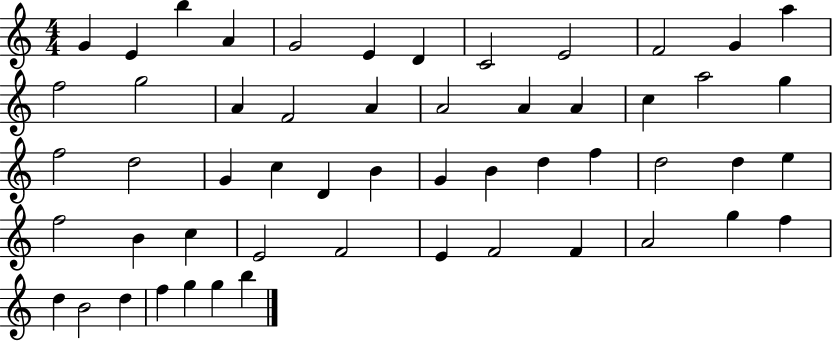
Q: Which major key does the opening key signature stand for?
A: C major